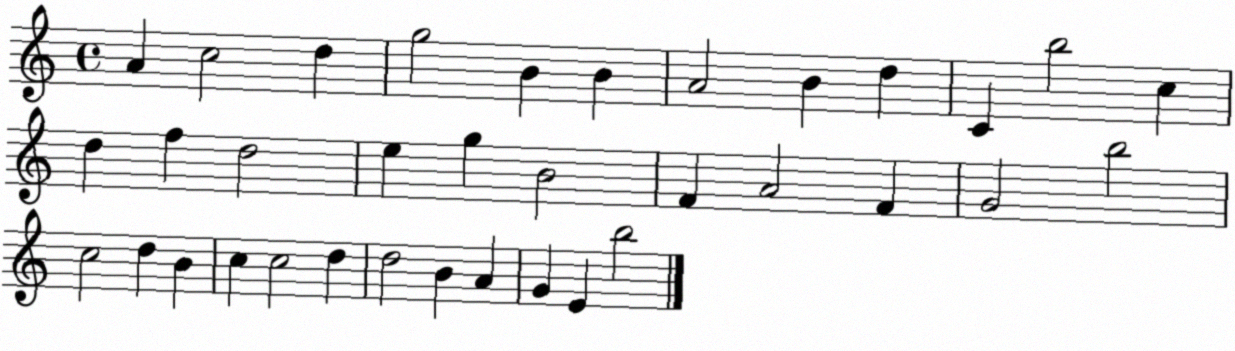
X:1
T:
M:C
L:1/8
K:C
A2 c4 d2 | g4 B2 B2 | A4 B2 d2 | C2 b4 c2 |
d2 f2 d4 | e2 g2 B4 | F2 A4 F2 | G4 b4 |
c4 d2 B2 | c2 c4 d2 | d4 B2 A2 | G2 E2 b4 |]